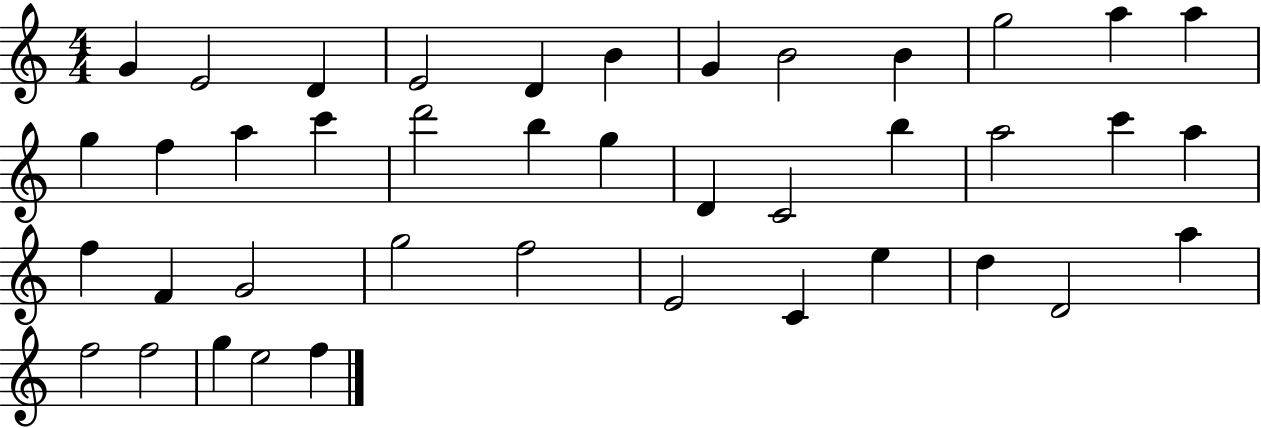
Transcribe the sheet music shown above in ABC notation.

X:1
T:
M:4/4
L:1/8
K:C
G2 E4 D2 | E4 D2 B2 | G2 B4 B2 | g4 a2 a2 |
g2 f2 a2 c'2 | d'4 b2 g2 | D2 C4 b2 | a4 c'2 a2 |
f2 F2 G4 | g4 f4 | E4 C2 e2 | d2 D4 a2 |
f4 f4 | g2 e4 f2 |]